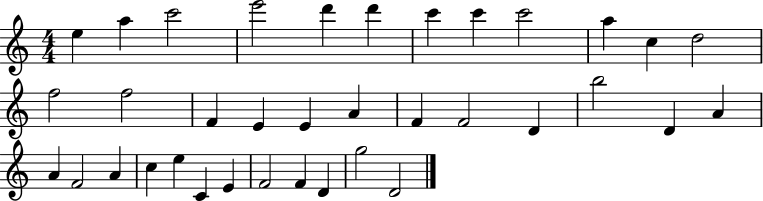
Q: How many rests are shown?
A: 0